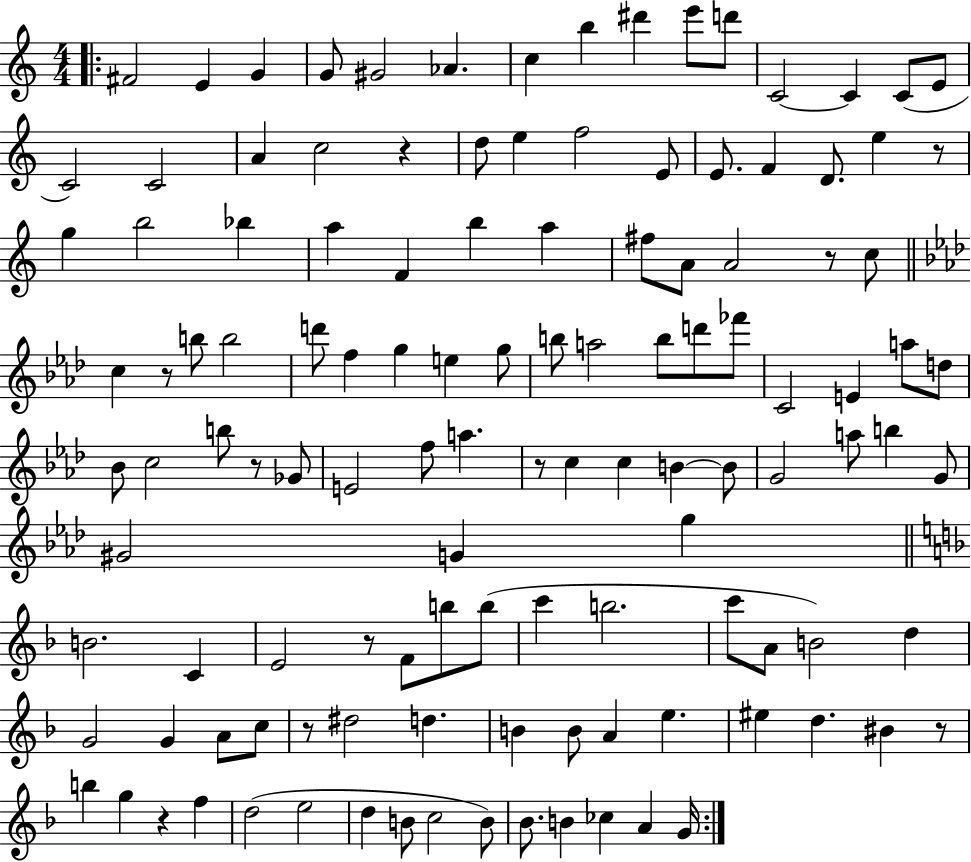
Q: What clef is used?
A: treble